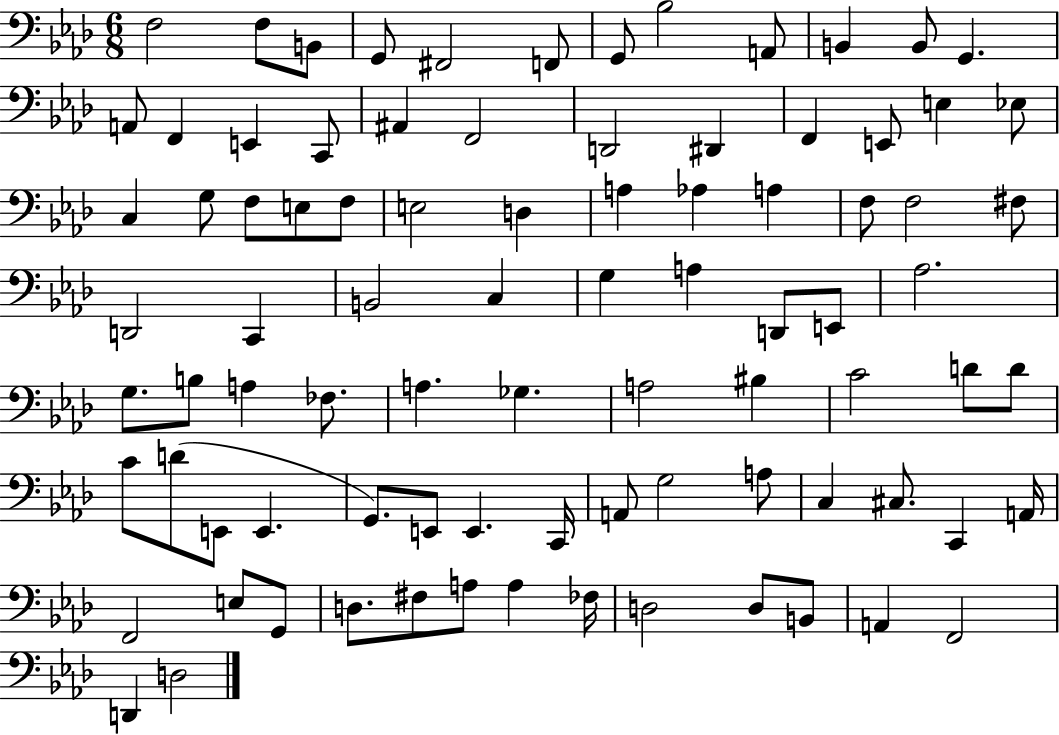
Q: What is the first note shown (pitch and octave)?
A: F3